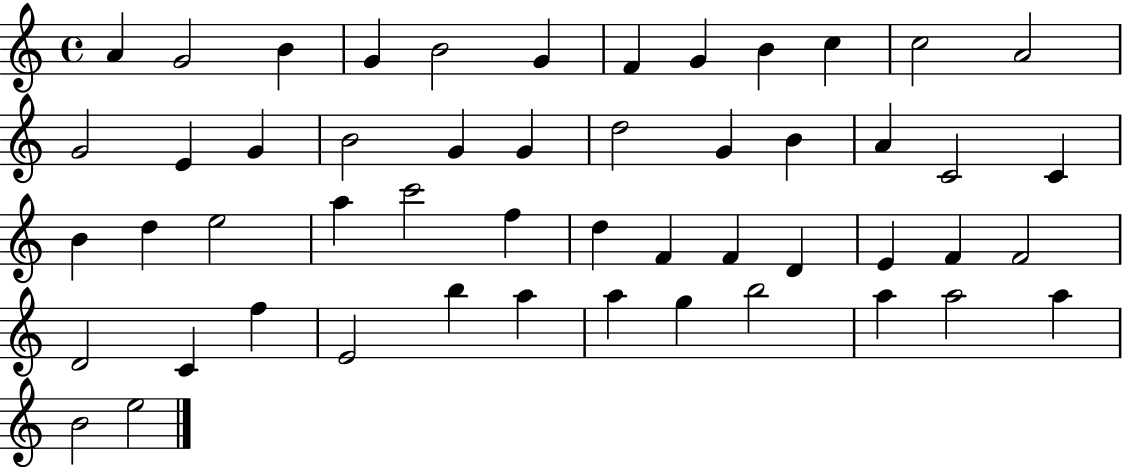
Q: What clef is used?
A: treble